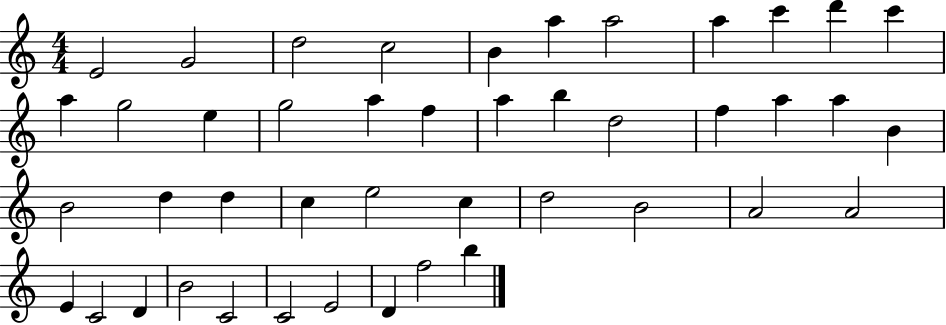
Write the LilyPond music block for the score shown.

{
  \clef treble
  \numericTimeSignature
  \time 4/4
  \key c \major
  e'2 g'2 | d''2 c''2 | b'4 a''4 a''2 | a''4 c'''4 d'''4 c'''4 | \break a''4 g''2 e''4 | g''2 a''4 f''4 | a''4 b''4 d''2 | f''4 a''4 a''4 b'4 | \break b'2 d''4 d''4 | c''4 e''2 c''4 | d''2 b'2 | a'2 a'2 | \break e'4 c'2 d'4 | b'2 c'2 | c'2 e'2 | d'4 f''2 b''4 | \break \bar "|."
}